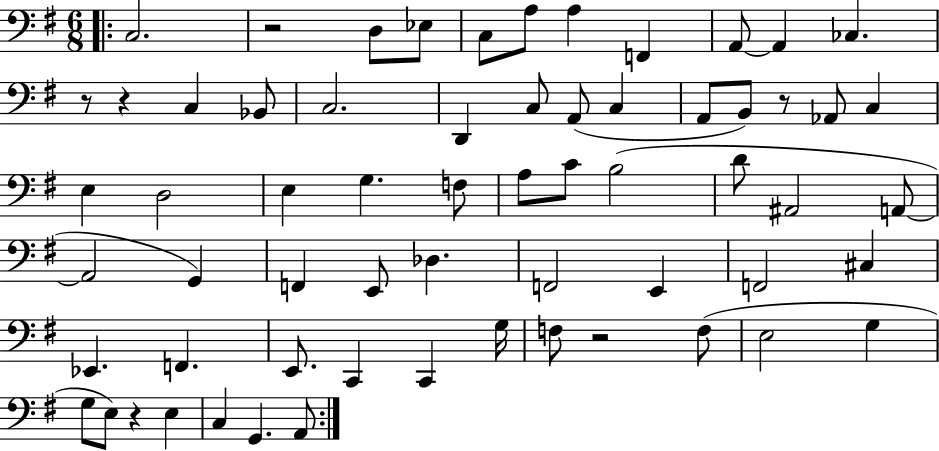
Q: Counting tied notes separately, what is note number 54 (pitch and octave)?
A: E3